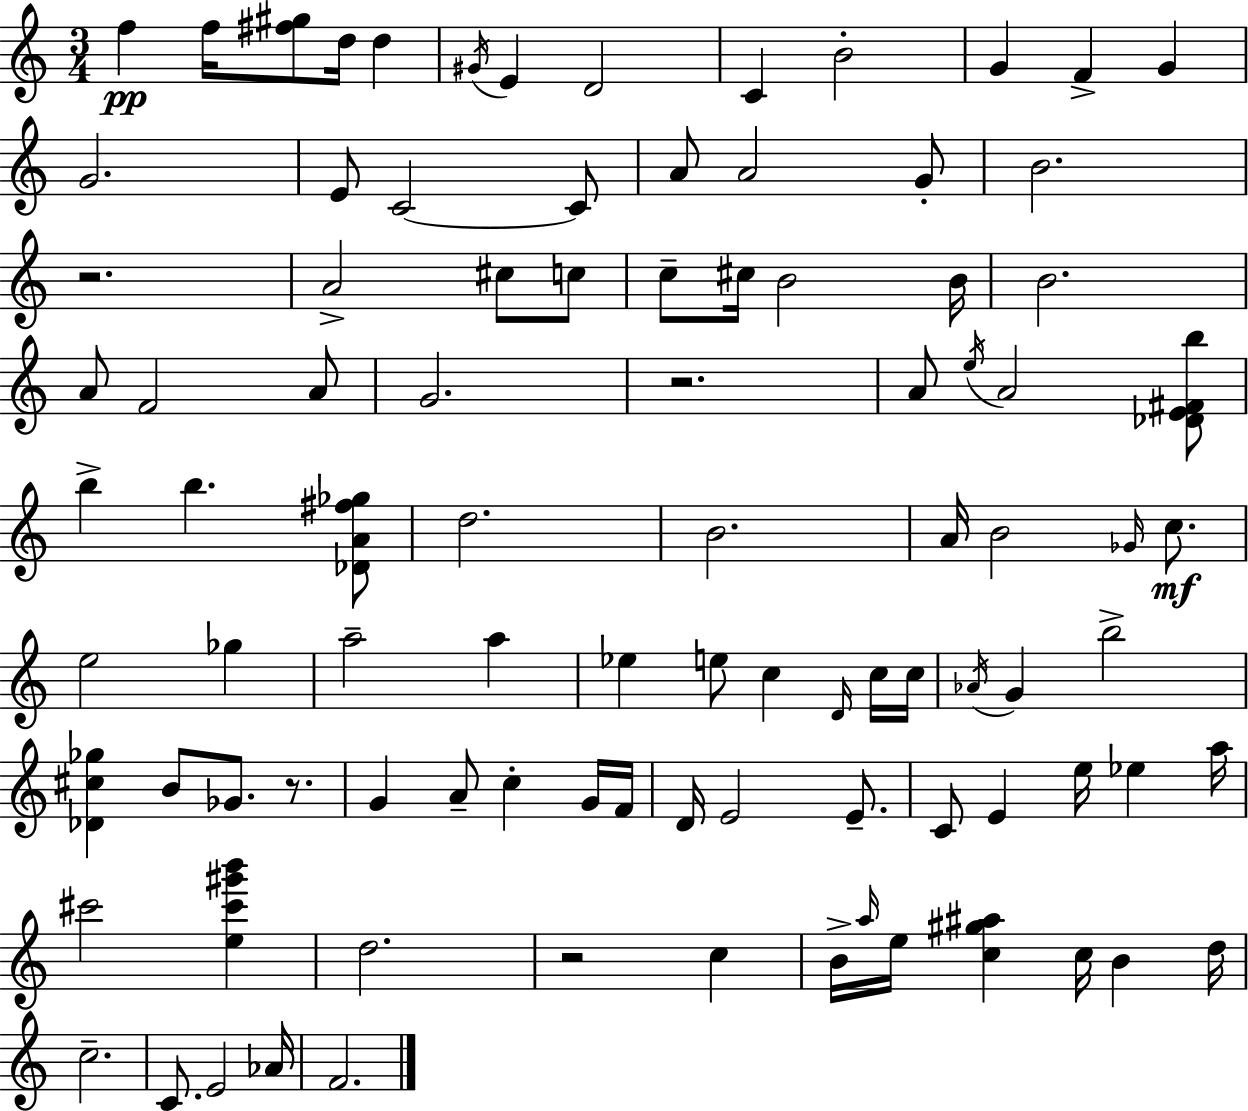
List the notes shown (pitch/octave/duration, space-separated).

F5/q F5/s [F#5,G#5]/e D5/s D5/q {G#4/s} E4/q D4/h C4/q B4/h G4/q F4/q G4/q G4/h. E4/e C4/h C4/e A4/e A4/h G4/e B4/h. R/h. A4/h C#5/e C5/e C5/e C#5/s B4/h B4/s B4/h. A4/e F4/h A4/e G4/h. R/h. A4/e {E5/s} A4/h [Db4,E4,F#4,B5]/e B5/q B5/q. [Db4,A4,F#5,Gb5]/e D5/h. B4/h. A4/s B4/h {Gb4/s} C5/e. E5/h Gb5/q A5/h A5/q Eb5/q E5/e C5/q {D4/s} C5/s C5/s {Ab4/s} G4/q B5/h [Db4,C#5,Gb5]/q B4/e Gb4/e. R/e. G4/q A4/e C5/q G4/s F4/s D4/s E4/h E4/e. C4/e E4/q E5/s Eb5/q A5/s C#6/h [E5,C#6,G#6,B6]/q D5/h. R/h C5/q B4/s {A5/s} E5/s [C5,G#5,A#5]/q C5/s B4/q D5/s C5/h. C4/e. E4/h Ab4/s F4/h.